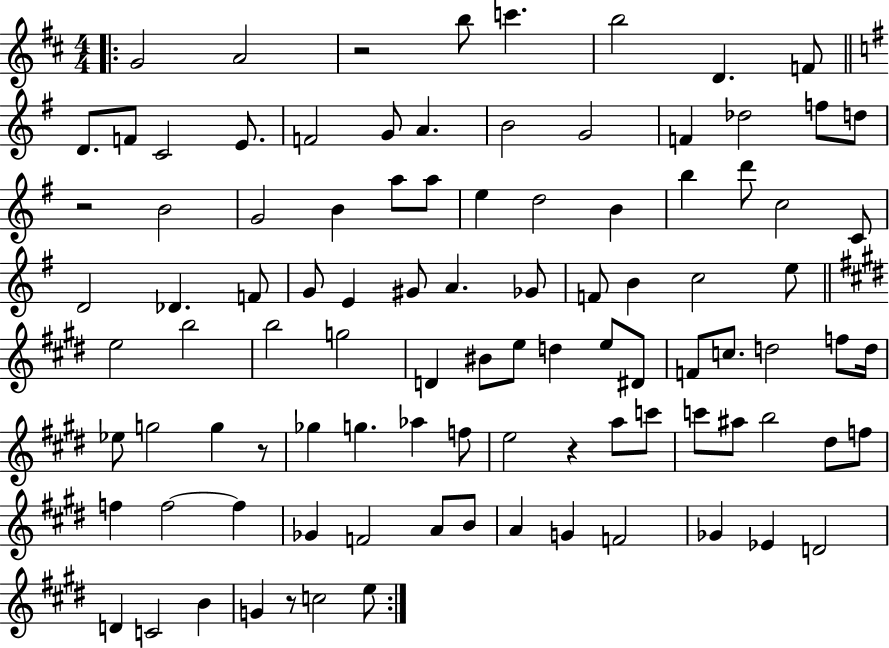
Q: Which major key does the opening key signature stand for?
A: D major